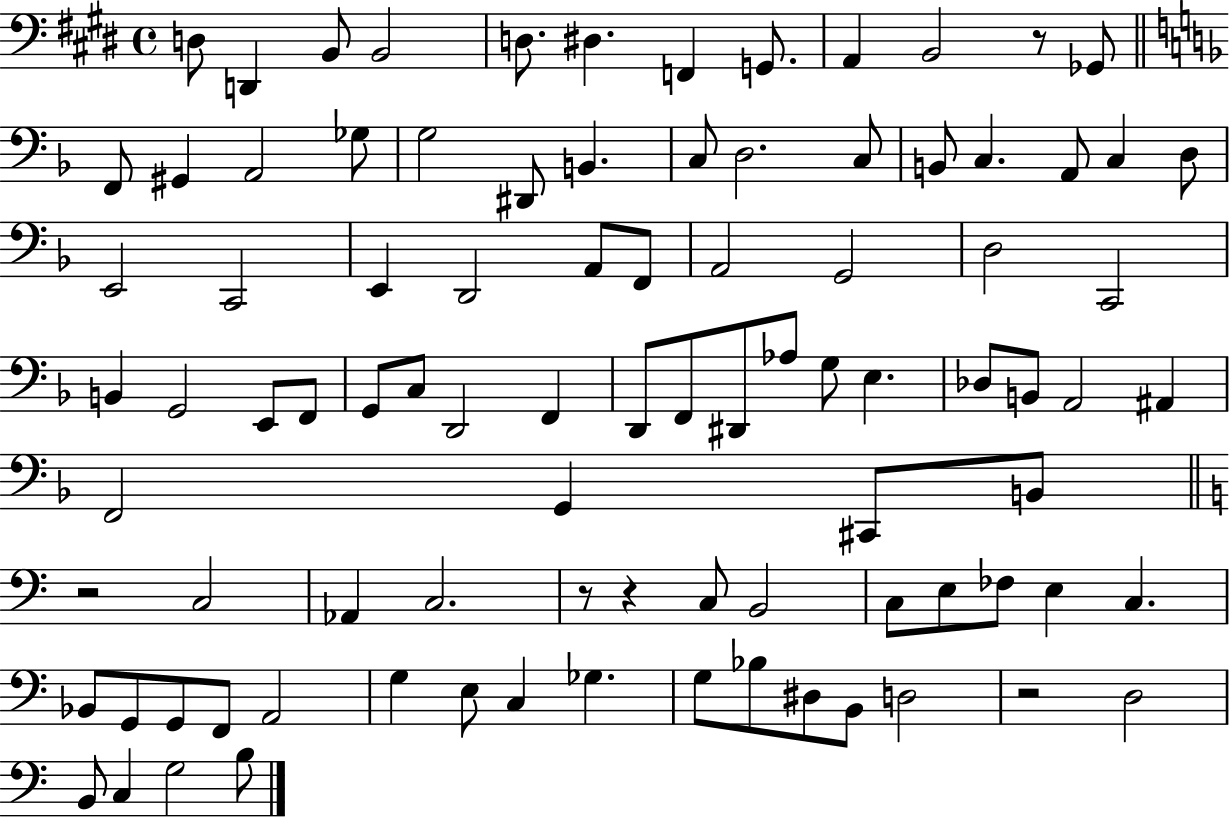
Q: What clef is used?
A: bass